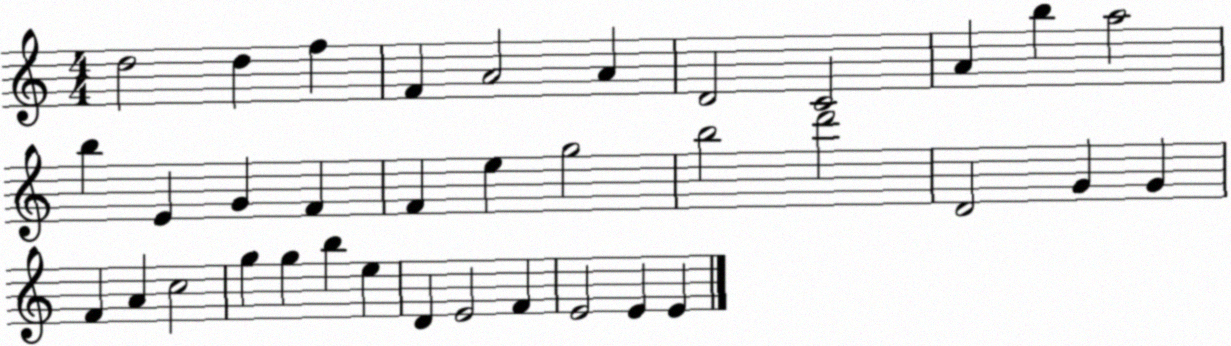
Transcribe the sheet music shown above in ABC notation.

X:1
T:
M:4/4
L:1/8
K:C
d4 d2 f2 | F2 A4 A2 | D4 C4 | A2 b2 a4 |
b2 E2 G2 F2 | F2 e2 g4 | b4 d'4 | D4 G2 G2 |
F2 A2 c4 | g2 g2 b2 e2 | D2 E4 F2 | E4 E2 E2 |]